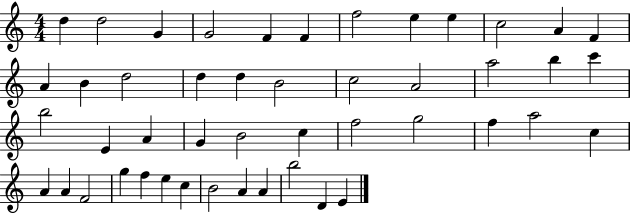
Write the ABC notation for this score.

X:1
T:
M:4/4
L:1/8
K:C
d2 d4 G2 | G4 F2 F2 | f4 e2 e2 | c4 A2 F2 |
A2 B2 d4 | d2 d2 B4 | c4 A4 | a4 b2 c'2 |
b4 E2 A2 | G2 B4 c2 | f4 g4 | f2 a4 c2 |
A2 A2 F4 | g2 f2 e2 c2 | B4 A2 A2 | b4 D2 E2 |]